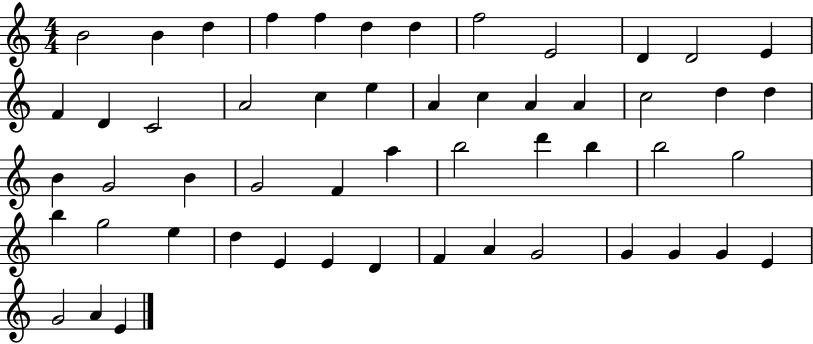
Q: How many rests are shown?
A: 0